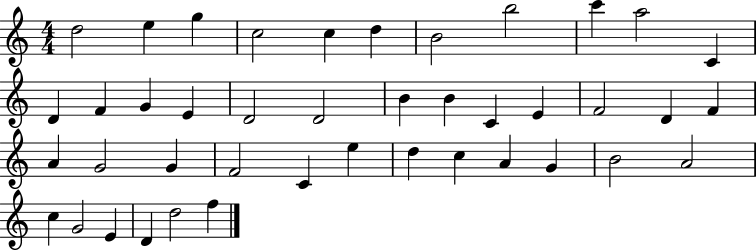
D5/h E5/q G5/q C5/h C5/q D5/q B4/h B5/h C6/q A5/h C4/q D4/q F4/q G4/q E4/q D4/h D4/h B4/q B4/q C4/q E4/q F4/h D4/q F4/q A4/q G4/h G4/q F4/h C4/q E5/q D5/q C5/q A4/q G4/q B4/h A4/h C5/q G4/h E4/q D4/q D5/h F5/q